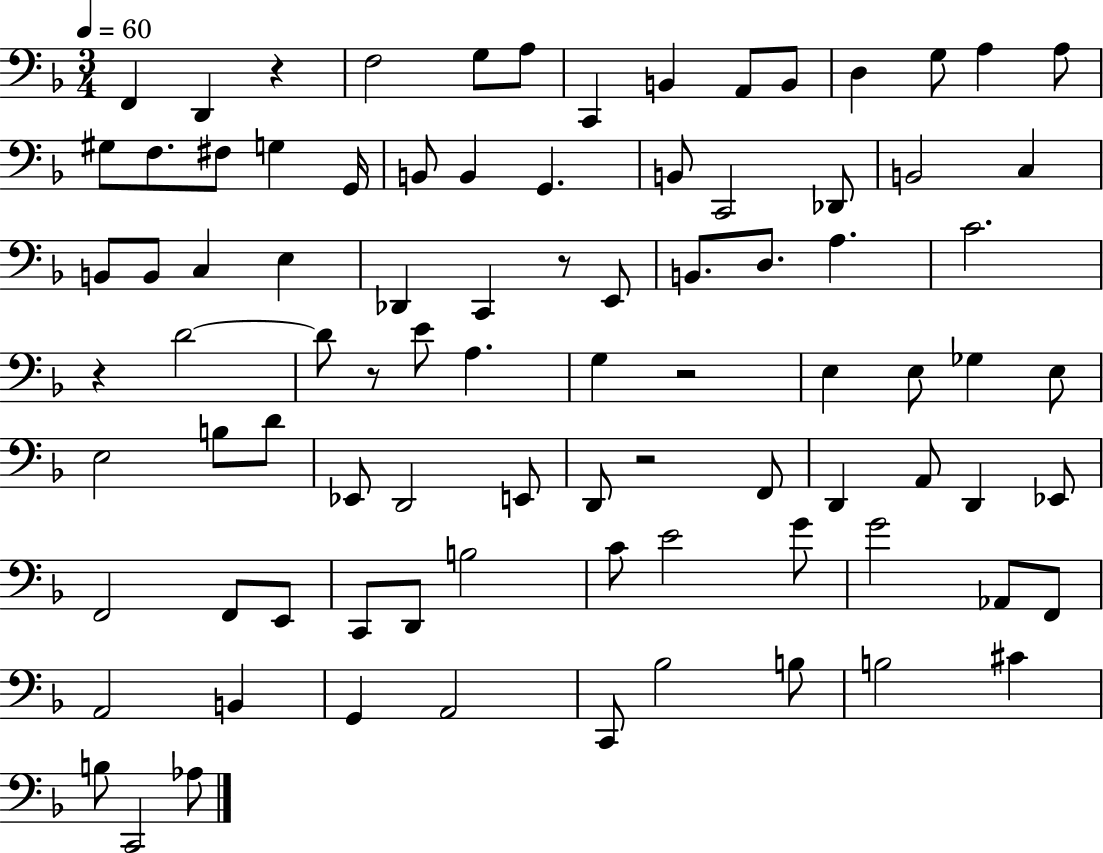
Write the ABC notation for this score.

X:1
T:
M:3/4
L:1/8
Q:1/4=60
K:F clef=bass
F,,2 D,,2 z2 | F,4 G, A, | C,,2 =B,,2 A,, =B,, | D,2 G, A,2 A, |
^G, F,3/2 ^F, =G,2 =G,,/2 | =B,, =B,,2 G,,3 | =B,, C,,4 _D,, | =B,,4 C,2 |
=B,, =B,, C,2 E,2 | _D,,2 C,,2 z E,, | =B,,3/2 D,3/2 A,3 | C6 |
z2 D4- | D z E A,3 | G,2 z4 | E,2 E, _G,2 E, |
E,4 =B, D | _E,, D,,4 =E,, | D,, z4 F,, | D,,2 A,, D,,2 _E,, |
F,,4 F,, E,, | C,, D,, =B,4 | C E4 G | G4 _A,, F,, |
A,,4 =B,,2 | G,,2 A,,4 | C,, B,4 =B, | =B,4 ^C2 |
=B, C,,4 _A, |]